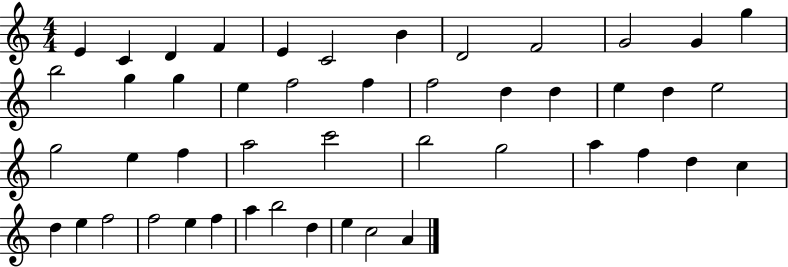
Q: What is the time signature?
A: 4/4